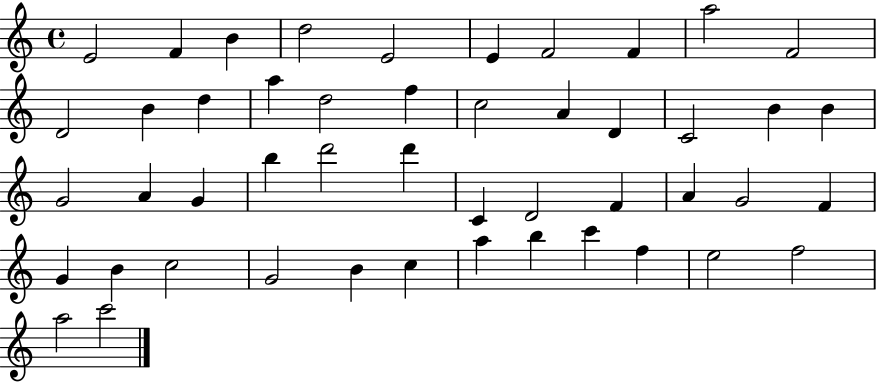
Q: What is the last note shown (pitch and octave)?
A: C6